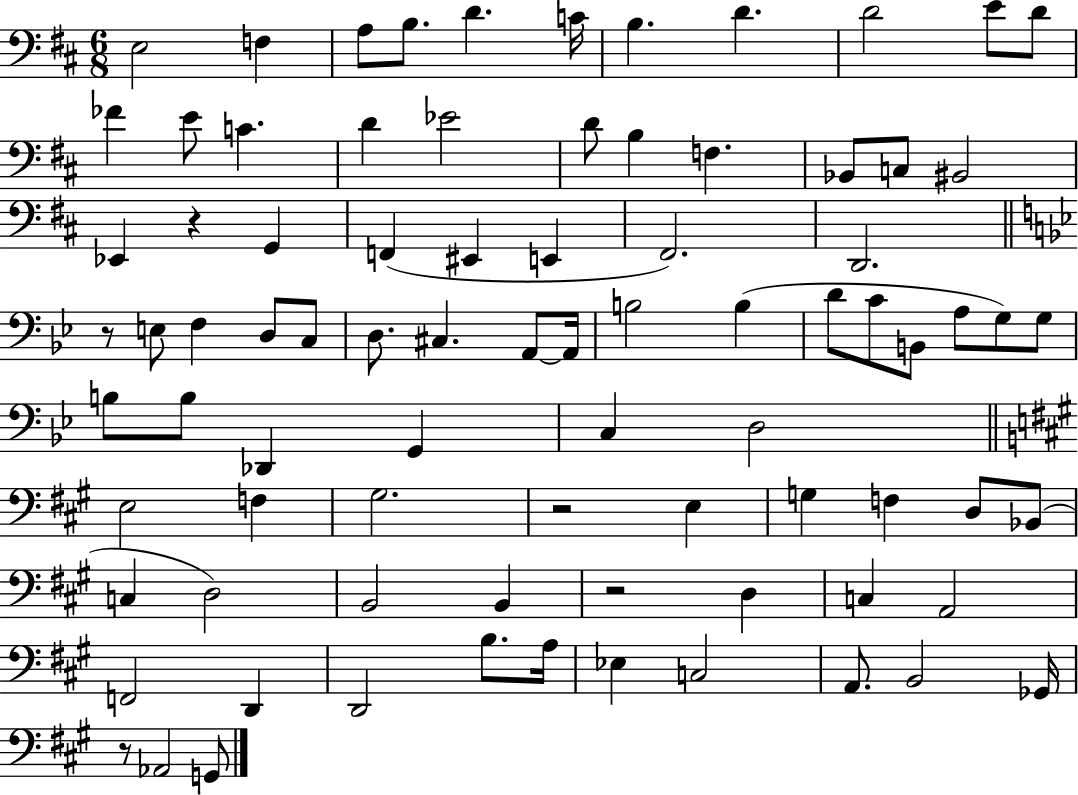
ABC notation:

X:1
T:
M:6/8
L:1/8
K:D clef=bass
E,4 =F,2 | A, B,3/2 D3 =C/2 | B,3 D3 | D4 E D |
_F2 E =C3 | D2 _E4 | D B,2 =F,3 | _B,, =C, ^B,,4 |
_E,,2 z2 G,,2 | (=F,,2 ^E,,2 =E,,2 | F,,6) | D,,6 ||
K:Gm clef=bass
z =E, F,2 D, C, | D,3/2 ^C,3 A,,- A,,/2 | =B,4 (=B,2 | D C =B,, A, G,) G, |
=B, =B, _D,,2 G,,2 | C,2 D,4 ||
K:A clef=bass
E,4 =F,2 | G,6 | z4 E,2 | =G,2 =F,2 D, (_B,, |
=C,2 D,4) | B,,4 B,,2 | z4 D,2 | =C,2 A,,4 |
=F,,4 D,,2 | D,,4 B,3/2 A,/2 | _E,2 =C,4 | A,,3/2 B,,4 _G,,/2 |
z _A,,4 =G,, |]